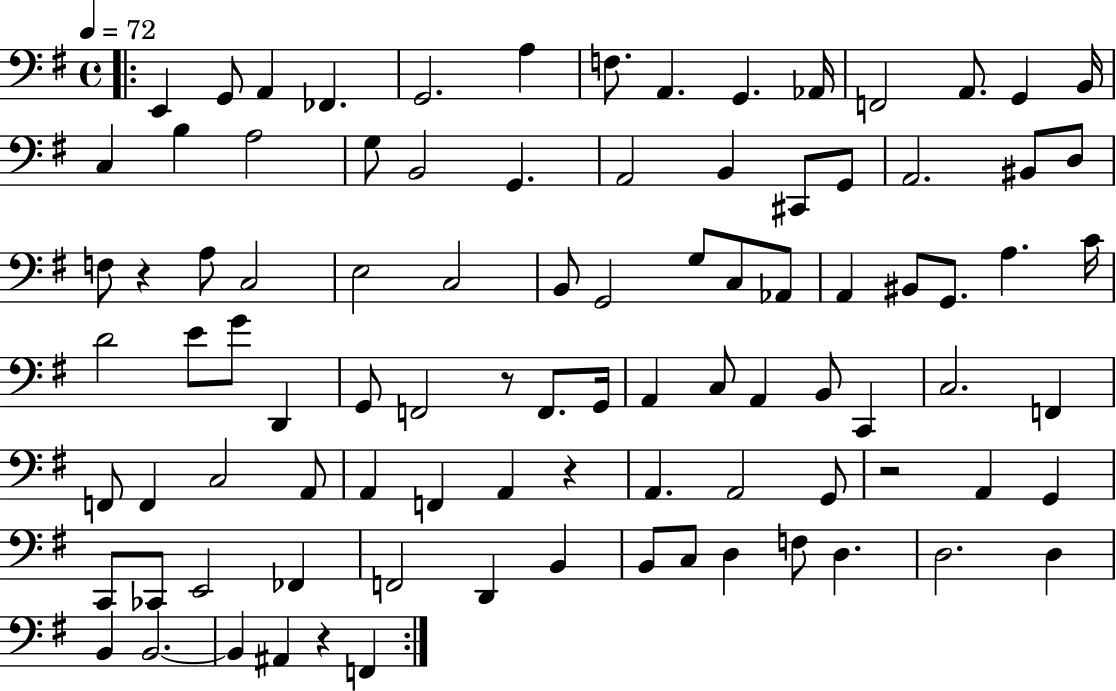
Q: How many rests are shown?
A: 5